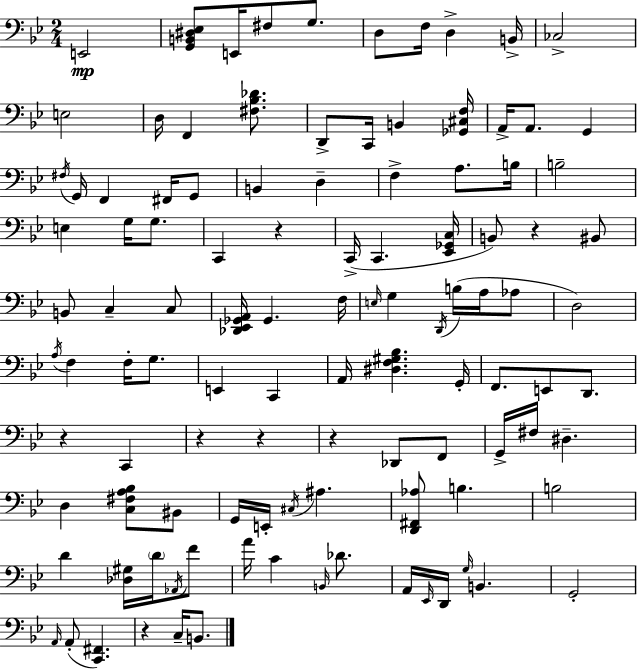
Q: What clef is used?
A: bass